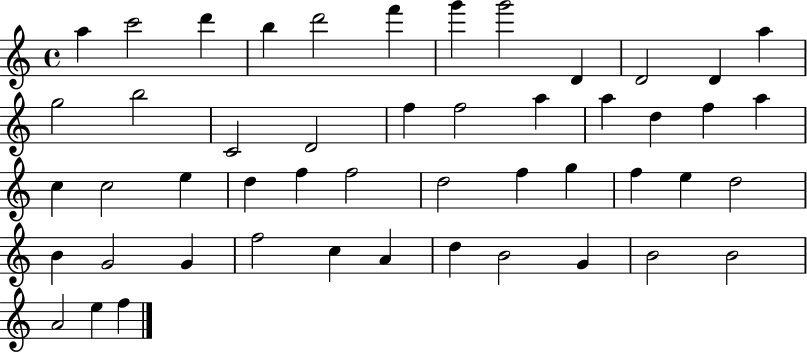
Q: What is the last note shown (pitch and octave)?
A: F5